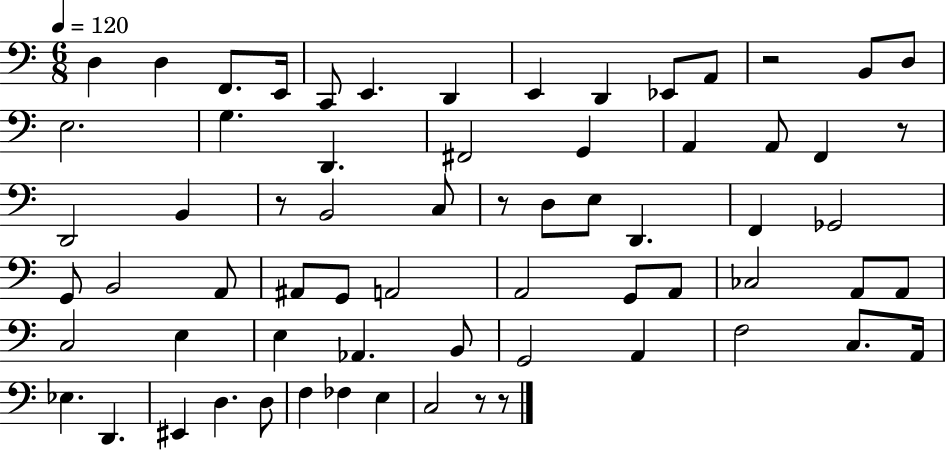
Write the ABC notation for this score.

X:1
T:
M:6/8
L:1/8
Q:1/4=120
K:C clef=bass
D,2 D,2 F,,3/2 E,,/2 | C,, E,,3 D,,2 | E,,2 D,,2 _E,, A,, | z4 B,, D, |
E,6 | G,3 D,,3 | ^F,,4 G,,2 | A,,2 A,, F,,2 z |
D,,4 B,,2 | z B,,4 C, | z D, E, D,,3 | F,,2 _G,,4 |
G,, B,,4 A,, | ^A,, G,, =A,,4 | A,,4 G,, A,, | _C,4 A,, A,, |
C,4 E,2 | E,2 _A,,3 B,, | G,,4 A,,2 | F,4 C,3/2 A,,/2 |
_E,3 D,,3 | ^E,,2 D,3 D, | F,2 _F,2 E,2 | C,4 z z |]